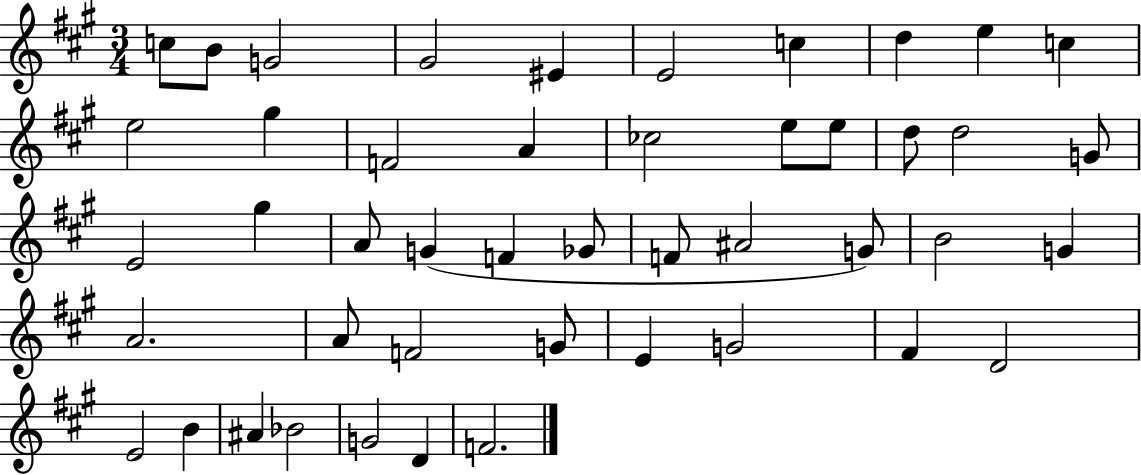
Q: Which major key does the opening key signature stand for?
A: A major